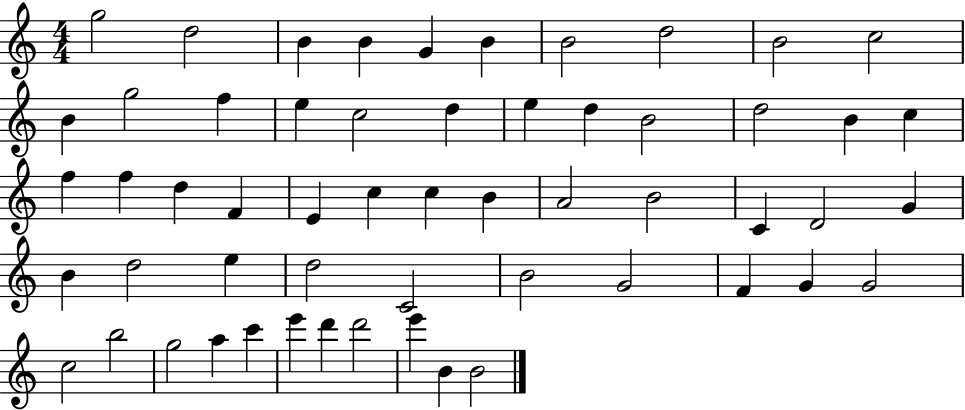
{
  \clef treble
  \numericTimeSignature
  \time 4/4
  \key c \major
  g''2 d''2 | b'4 b'4 g'4 b'4 | b'2 d''2 | b'2 c''2 | \break b'4 g''2 f''4 | e''4 c''2 d''4 | e''4 d''4 b'2 | d''2 b'4 c''4 | \break f''4 f''4 d''4 f'4 | e'4 c''4 c''4 b'4 | a'2 b'2 | c'4 d'2 g'4 | \break b'4 d''2 e''4 | d''2 c'2 | b'2 g'2 | f'4 g'4 g'2 | \break c''2 b''2 | g''2 a''4 c'''4 | e'''4 d'''4 d'''2 | e'''4 b'4 b'2 | \break \bar "|."
}